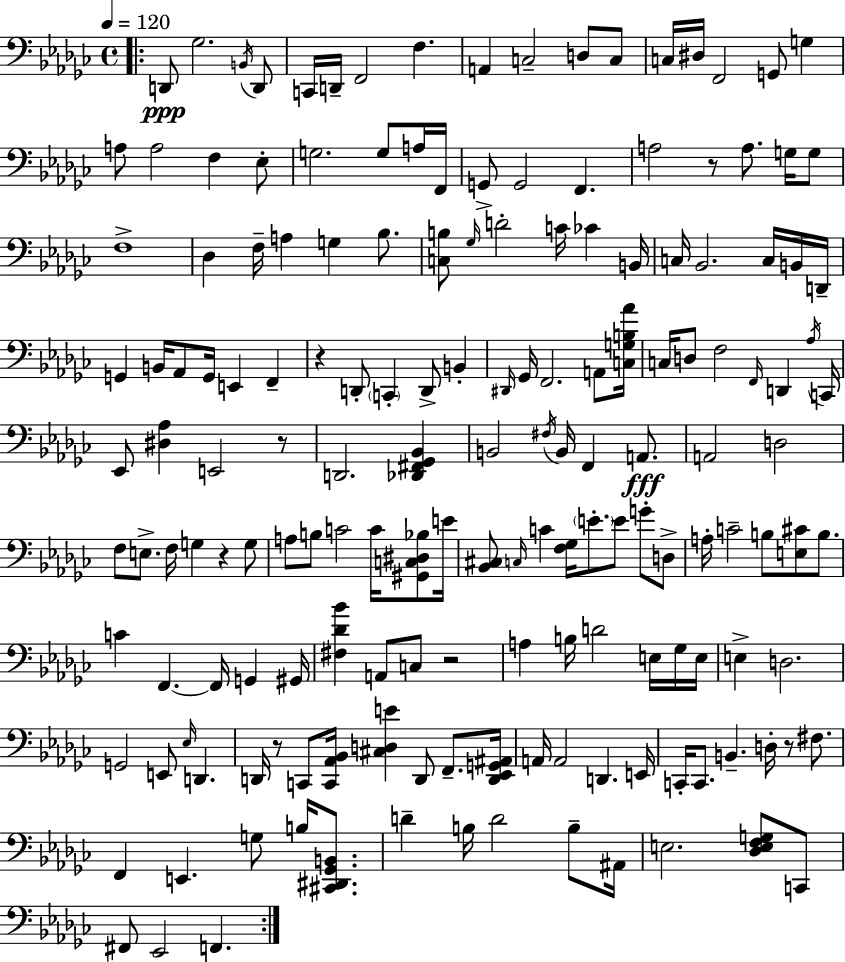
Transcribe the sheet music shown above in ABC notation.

X:1
T:
M:C
L:1/8
Q:1/4=120
K:Ebm clef=bass
|: !ppp!=D,, G,6 {/=B,,/2} =D,, | =C,,/2 !tenuto!=D,,/2 F,,4 F,3 | =A,,2 !tenuto!=C,4 =D, =C, | =C,/2 ^D,/2 F,,4 =G,, =G,2 |
=A, =A,4 F,2 .E, | =G,6 =G, =A,/2 F,,/2 | !accent!=G,, =G,,4 F,,3 | =A,4 z =A,3/2 =G,/2 =G, |
!accent!F,8 | D,2 !tenuto!F,/2 =A,2 =G,2 B,3/2 | [=C,=B,] {G,/2} .=D4 =C/2 _C2 =B,,/2 | =C,/2 B,,6 =C,/2 =B,,/2 !tenuto!=D,,/2 |
=G,,2 =B,,/2 A,, =G,,/2 =E,,2 !tenuto!F,,2 | z2 .=D,, .=C,,2 !accent!=D,, .=B,,2 | {^D,,/2} G,,/2 F,,6 =A,, [=C,=G,=B,_A]/2 | =C,/2 =D, F,4 {F,,/2} =D,,2 {/A,/2} =C,,/2 |
E,, [^D,A,]2 =E,,4 z | =D,,6 [_D,,^F,,G,,B,,]2 | =B,,4 {/^F,/2} =B,,/2 =F,,2 !fff!=A,,3/2 | =A,,4 =D,4 |
F, !accent!=E,3/2 F,/2 =G,2 z2 =G, | =A, =B, =C4 =C/2 [^G,,=C,^D,_B,] =E/2 | [B,,^C,] {=C,/2} =C2 [F,G,]/2 .=E3/2 =E .=G !accent!=D, | .=A,/2 !tenuto!=C4 =B, [=E,^C] =B,3/2 |
=C2 F,,3- F,,/2 =G,,2 ^G,,/2 | [^F,DB]2 =A,, =C, z4 | =A,2 =B,/2 =D4 =E,/2 G,/2 =E,/2 | !accent!=E,2 =D,6 |
=G,,4 =E,, {_E,/2} =D,,3 | =D,,/2 z =C,, [=C,,A,,B,,]/2 [^C,=D,=E]2 =D,, !tenuto!F,,3/2 [=D,,_E,,=G,,^A,,]/2 | =A,,/2 =A,,4 =D,,3 =E,,/2 | .=C,,/2 =C,,3/2 !tenuto!=B,,3 .=D,/2 z ^F,3/2 |
F,,2 =E,,3 =G, =B,/2 [^C,,^D,,_G,,=B,,]3/2 | !tenuto!=D2 =B,/2 =D4 !tenuto!=B, ^A,,/2 | =E,6 [D,=E,F,=G,] =C,, | ^F,, E,,4 =F,,3 :|